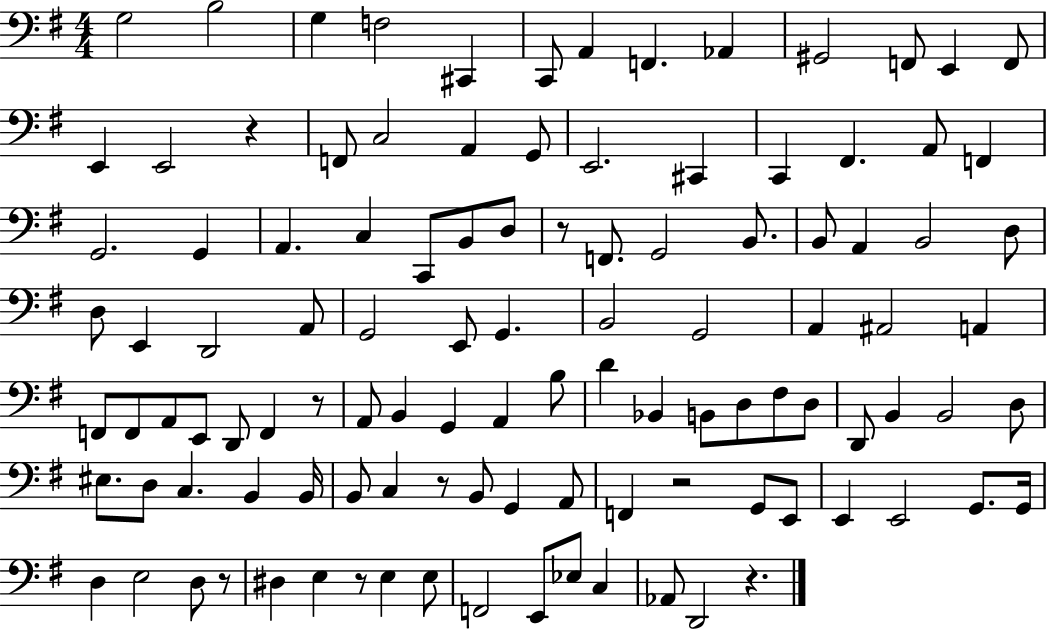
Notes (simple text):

G3/h B3/h G3/q F3/h C#2/q C2/e A2/q F2/q. Ab2/q G#2/h F2/e E2/q F2/e E2/q E2/h R/q F2/e C3/h A2/q G2/e E2/h. C#2/q C2/q F#2/q. A2/e F2/q G2/h. G2/q A2/q. C3/q C2/e B2/e D3/e R/e F2/e. G2/h B2/e. B2/e A2/q B2/h D3/e D3/e E2/q D2/h A2/e G2/h E2/e G2/q. B2/h G2/h A2/q A#2/h A2/q F2/e F2/e A2/e E2/e D2/e F2/q R/e A2/e B2/q G2/q A2/q B3/e D4/q Bb2/q B2/e D3/e F#3/e D3/e D2/e B2/q B2/h D3/e E#3/e. D3/e C3/q. B2/q B2/s B2/e C3/q R/e B2/e G2/q A2/e F2/q R/h G2/e E2/e E2/q E2/h G2/e. G2/s D3/q E3/h D3/e R/e D#3/q E3/q R/e E3/q E3/e F2/h E2/e Eb3/e C3/q Ab2/e D2/h R/q.